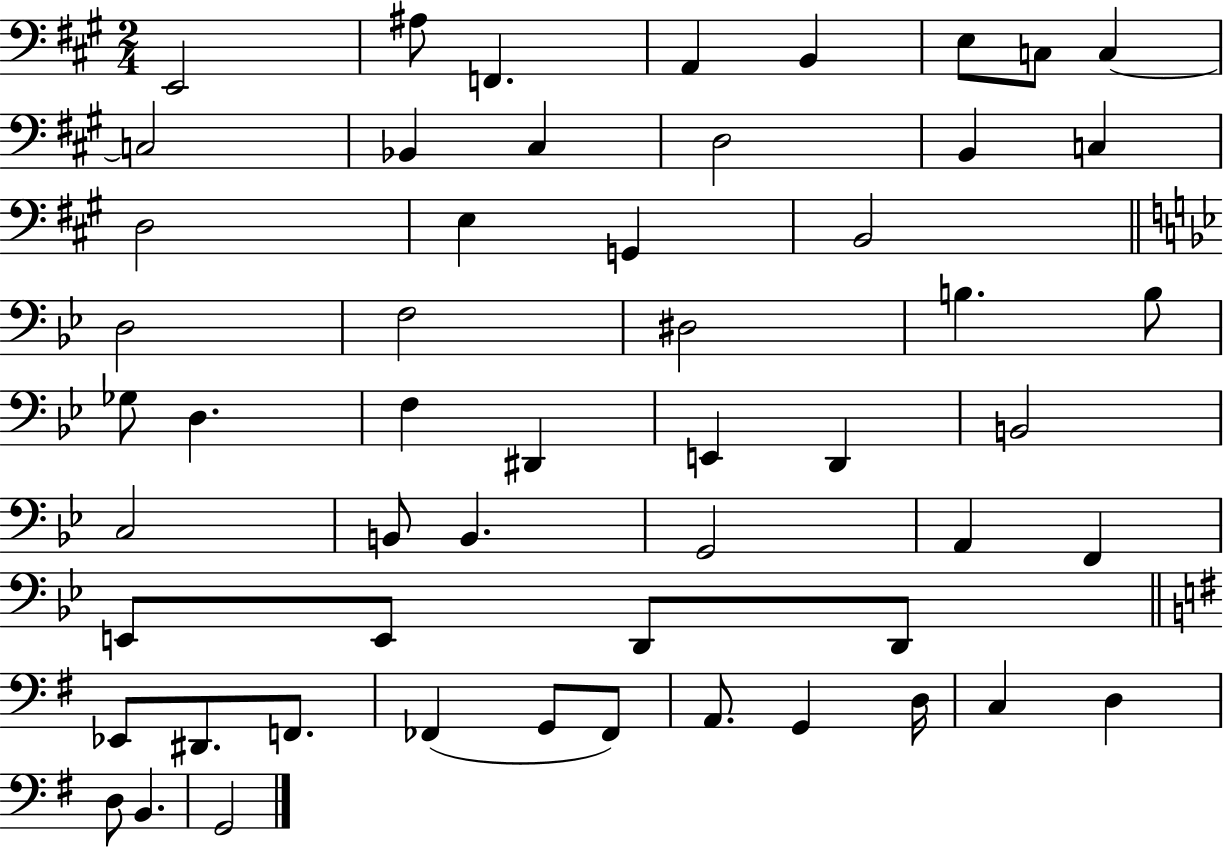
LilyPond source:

{
  \clef bass
  \numericTimeSignature
  \time 2/4
  \key a \major
  e,2 | ais8 f,4. | a,4 b,4 | e8 c8 c4~ | \break c2 | bes,4 cis4 | d2 | b,4 c4 | \break d2 | e4 g,4 | b,2 | \bar "||" \break \key bes \major d2 | f2 | dis2 | b4. b8 | \break ges8 d4. | f4 dis,4 | e,4 d,4 | b,2 | \break c2 | b,8 b,4. | g,2 | a,4 f,4 | \break e,8 e,8 d,8 d,8 | \bar "||" \break \key g \major ees,8 dis,8. f,8. | fes,4( g,8 fes,8) | a,8. g,4 d16 | c4 d4 | \break d8 b,4. | g,2 | \bar "|."
}